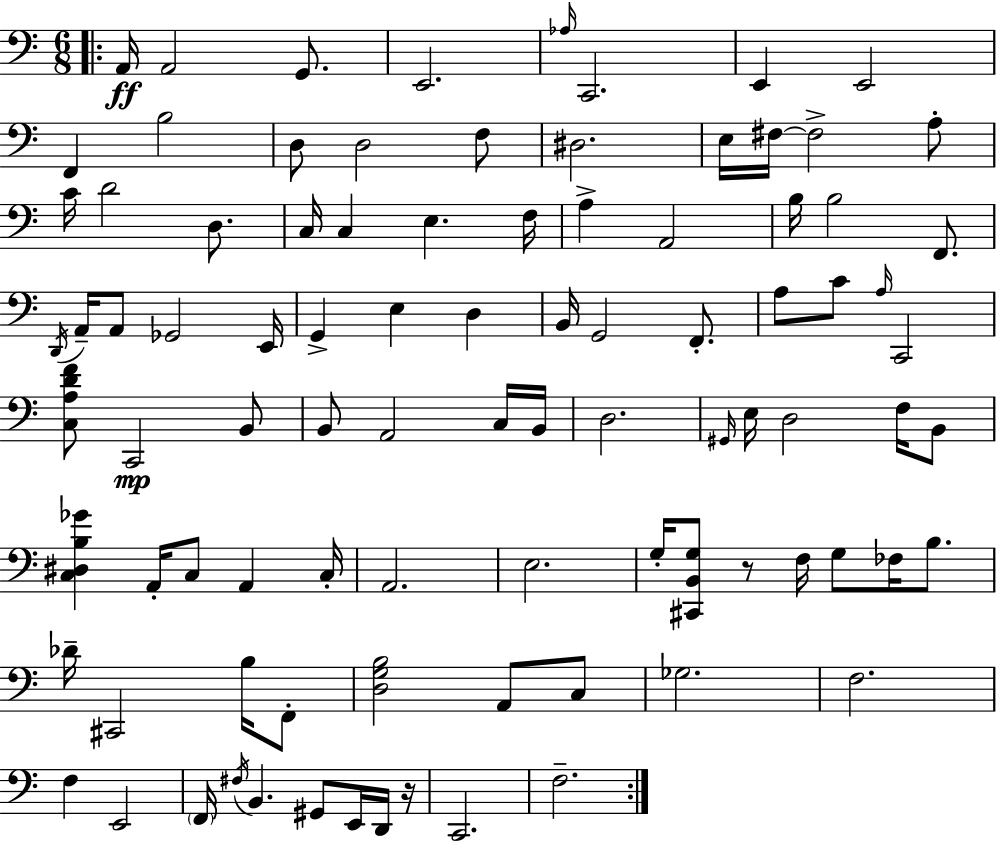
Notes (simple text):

A2/s A2/h G2/e. E2/h. {Ab3/s} C2/h. E2/q E2/h F2/q B3/h D3/e D3/h F3/e D#3/h. E3/s F#3/s F#3/h A3/e C4/s D4/h D3/e. C3/s C3/q E3/q. F3/s A3/q A2/h B3/s B3/h F2/e. {D2/s} A2/s A2/e Gb2/h E2/s G2/q E3/q D3/q B2/s G2/h F2/e. A3/e C4/e {A3/s} C2/h [C3,A3,D4,F4]/e C2/h B2/e B2/e A2/h C3/s B2/s D3/h. {G#2/s} E3/s D3/h F3/s B2/e [C3,D#3,B3,Gb4]/q A2/s C3/e A2/q C3/s A2/h. E3/h. G3/s [C#2,B2,G3]/e R/e F3/s G3/e Fb3/s B3/e. Db4/s C#2/h B3/s F2/e [D3,G3,B3]/h A2/e C3/e Gb3/h. F3/h. F3/q E2/h F2/s {F#3/s} B2/q. G#2/e E2/s D2/s R/s C2/h. F3/h.